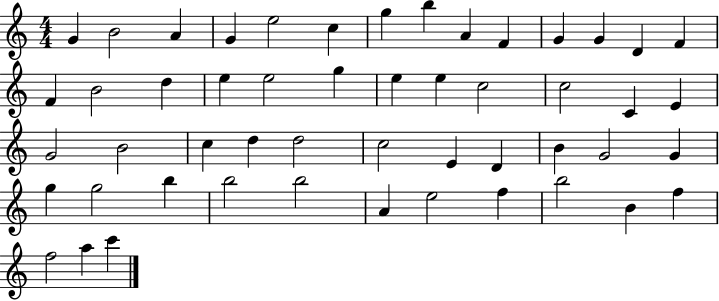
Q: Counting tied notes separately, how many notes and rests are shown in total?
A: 51